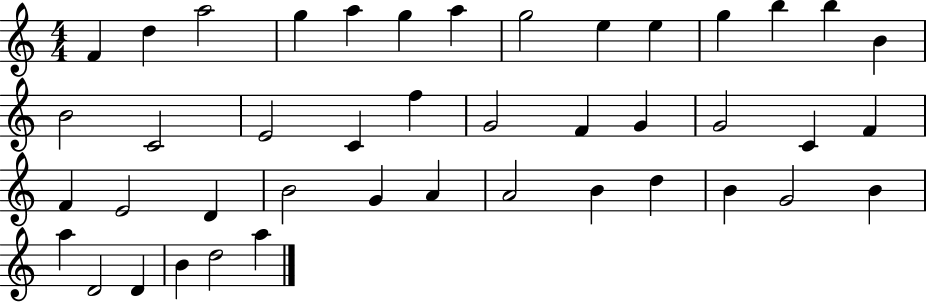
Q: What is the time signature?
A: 4/4